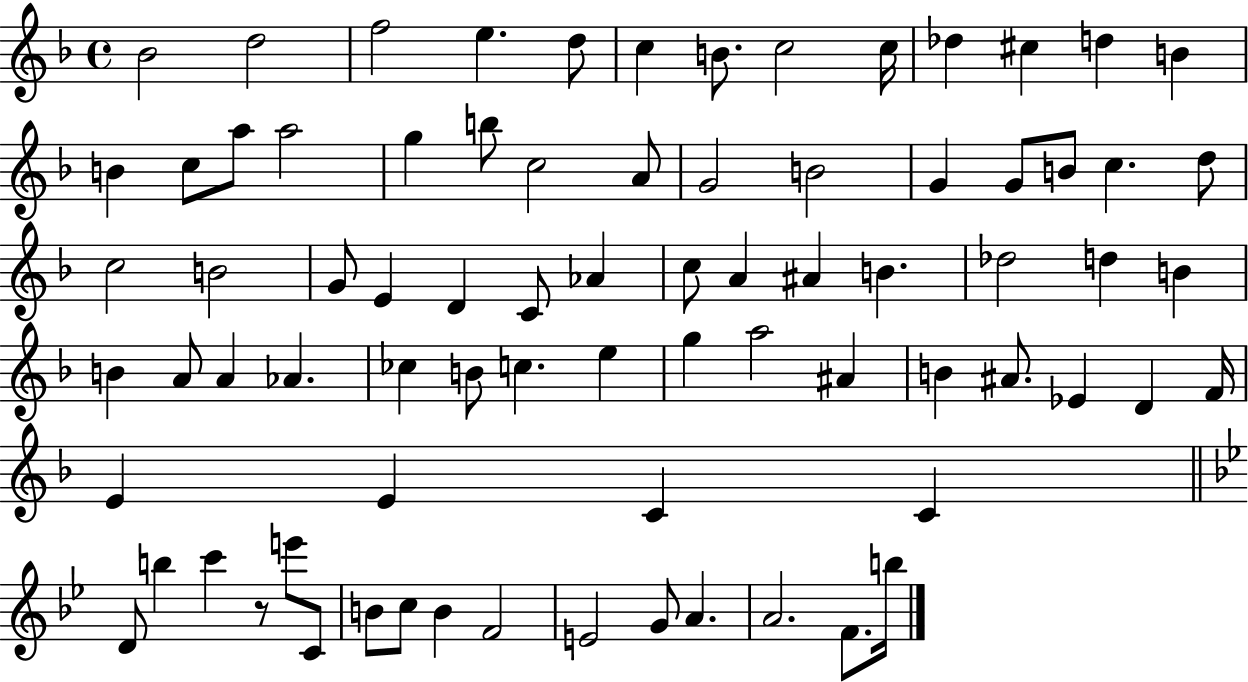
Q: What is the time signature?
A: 4/4